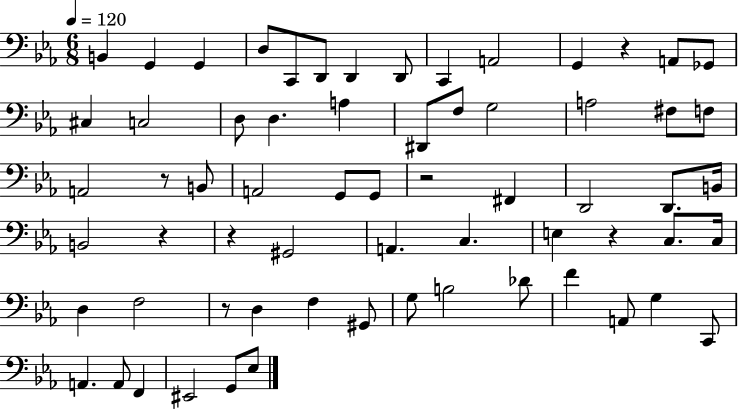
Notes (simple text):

B2/q G2/q G2/q D3/e C2/e D2/e D2/q D2/e C2/q A2/h G2/q R/q A2/e Gb2/e C#3/q C3/h D3/e D3/q. A3/q D#2/e F3/e G3/h A3/h F#3/e F3/e A2/h R/e B2/e A2/h G2/e G2/e R/h F#2/q D2/h D2/e. B2/s B2/h R/q R/q G#2/h A2/q. C3/q. E3/q R/q C3/e. C3/s D3/q F3/h R/e D3/q F3/q G#2/e G3/e B3/h Db4/e F4/q A2/e G3/q C2/e A2/q. A2/e F2/q E#2/h G2/e Eb3/e